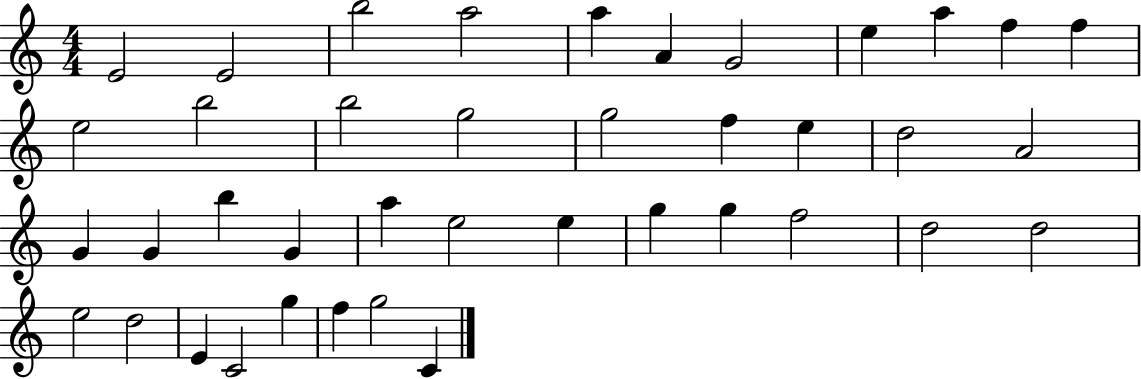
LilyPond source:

{
  \clef treble
  \numericTimeSignature
  \time 4/4
  \key c \major
  e'2 e'2 | b''2 a''2 | a''4 a'4 g'2 | e''4 a''4 f''4 f''4 | \break e''2 b''2 | b''2 g''2 | g''2 f''4 e''4 | d''2 a'2 | \break g'4 g'4 b''4 g'4 | a''4 e''2 e''4 | g''4 g''4 f''2 | d''2 d''2 | \break e''2 d''2 | e'4 c'2 g''4 | f''4 g''2 c'4 | \bar "|."
}